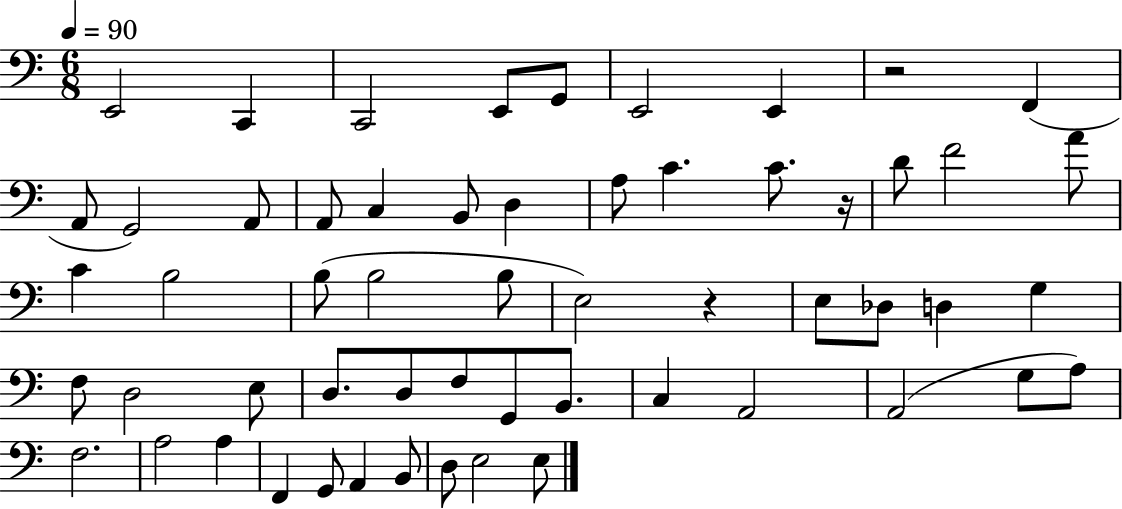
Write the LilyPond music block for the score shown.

{
  \clef bass
  \numericTimeSignature
  \time 6/8
  \key c \major
  \tempo 4 = 90
  e,2 c,4 | c,2 e,8 g,8 | e,2 e,4 | r2 f,4( | \break a,8 g,2) a,8 | a,8 c4 b,8 d4 | a8 c'4. c'8. r16 | d'8 f'2 a'8 | \break c'4 b2 | b8( b2 b8 | e2) r4 | e8 des8 d4 g4 | \break f8 d2 e8 | d8. d8 f8 g,8 b,8. | c4 a,2 | a,2( g8 a8) | \break f2. | a2 a4 | f,4 g,8 a,4 b,8 | d8 e2 e8 | \break \bar "|."
}